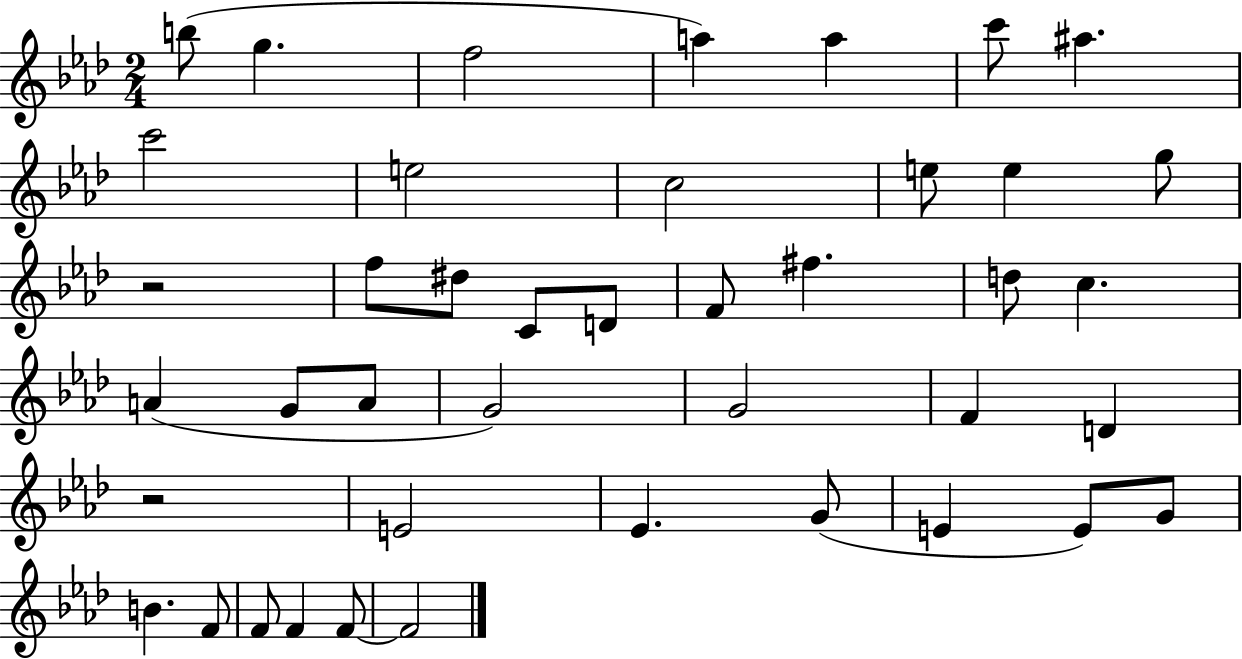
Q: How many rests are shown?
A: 2